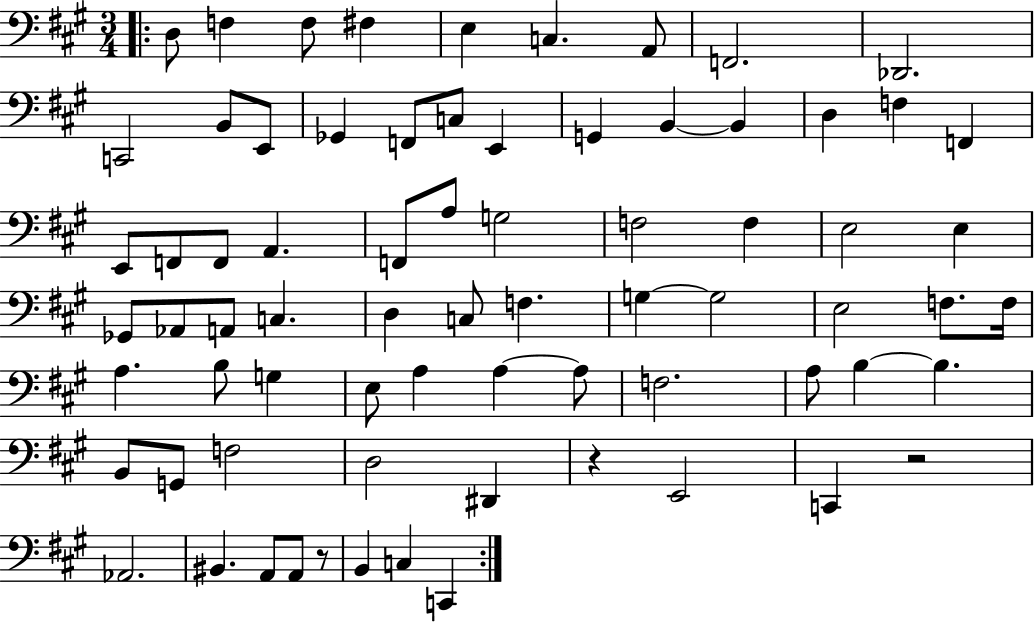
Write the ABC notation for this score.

X:1
T:
M:3/4
L:1/8
K:A clef=bass
|: D, =F,2 =F, ^F,2 | E,2 =C,3 A,, | =F,,6 | _D,,6 |
=C,,4 B,, E,, | _G,,2 =F,, =C, E,,2 | =G,,2 B,,2- B,,2 | D,2 =F,2 =F,,2 |
E,, =F,, =F,, A,,3 | =F,, A, =G,4 | =F,4 =F,2 | E,4 E,2 |
_G,, _A,, =A,, =C,3 | D,2 =C, =F,3 | =G,2- =G,4 | E,4 =F,3/2 =F,/2 |
A,3 B, =G,2 | E, A,2 A,2- A, | =F,6 | A, B,2- B,3 |
B,, =G,, =F,4 | D,4 ^D,,2 | z2 E,,4 | =C,,2 z4 |
_A,,6 | ^B,,3 A,, A,, z | B,,2 =C,2 =C,,2 :|